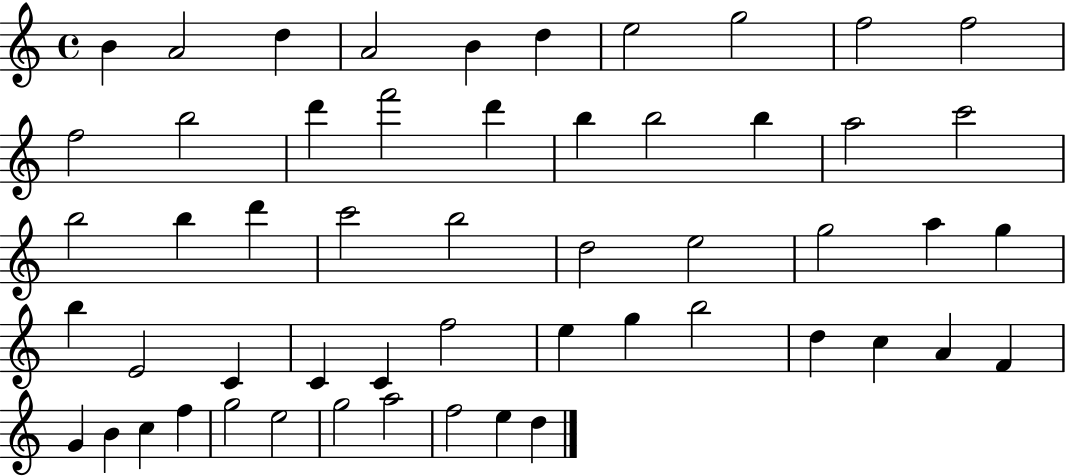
{
  \clef treble
  \time 4/4
  \defaultTimeSignature
  \key c \major
  b'4 a'2 d''4 | a'2 b'4 d''4 | e''2 g''2 | f''2 f''2 | \break f''2 b''2 | d'''4 f'''2 d'''4 | b''4 b''2 b''4 | a''2 c'''2 | \break b''2 b''4 d'''4 | c'''2 b''2 | d''2 e''2 | g''2 a''4 g''4 | \break b''4 e'2 c'4 | c'4 c'4 f''2 | e''4 g''4 b''2 | d''4 c''4 a'4 f'4 | \break g'4 b'4 c''4 f''4 | g''2 e''2 | g''2 a''2 | f''2 e''4 d''4 | \break \bar "|."
}